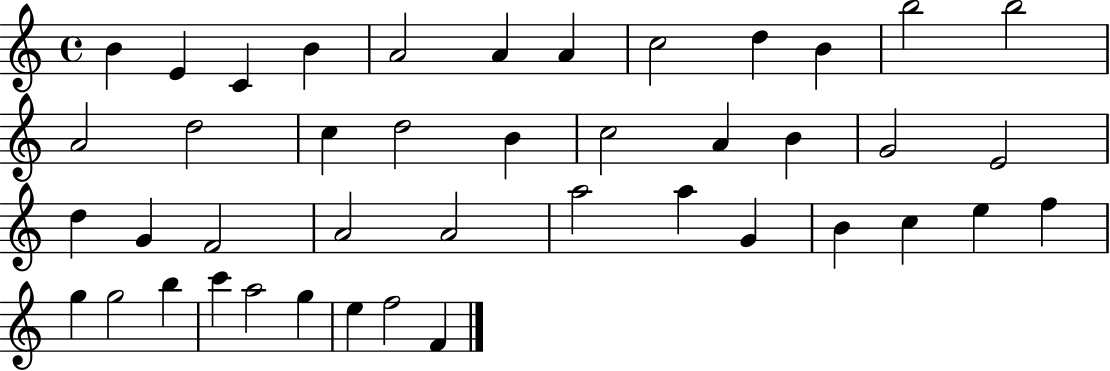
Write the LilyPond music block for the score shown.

{
  \clef treble
  \time 4/4
  \defaultTimeSignature
  \key c \major
  b'4 e'4 c'4 b'4 | a'2 a'4 a'4 | c''2 d''4 b'4 | b''2 b''2 | \break a'2 d''2 | c''4 d''2 b'4 | c''2 a'4 b'4 | g'2 e'2 | \break d''4 g'4 f'2 | a'2 a'2 | a''2 a''4 g'4 | b'4 c''4 e''4 f''4 | \break g''4 g''2 b''4 | c'''4 a''2 g''4 | e''4 f''2 f'4 | \bar "|."
}